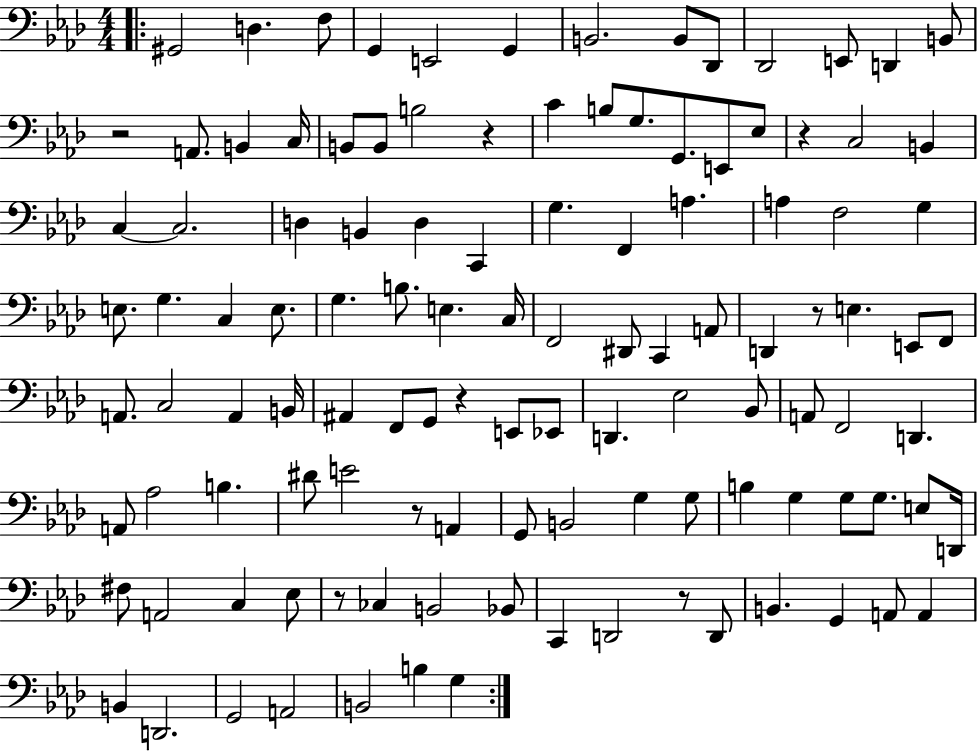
G#2/h D3/q. F3/e G2/q E2/h G2/q B2/h. B2/e Db2/e Db2/h E2/e D2/q B2/e R/h A2/e. B2/q C3/s B2/e B2/e B3/h R/q C4/q B3/e G3/e. G2/e. E2/e Eb3/e R/q C3/h B2/q C3/q C3/h. D3/q B2/q D3/q C2/q G3/q. F2/q A3/q. A3/q F3/h G3/q E3/e. G3/q. C3/q E3/e. G3/q. B3/e. E3/q. C3/s F2/h D#2/e C2/q A2/e D2/q R/e E3/q. E2/e F2/e A2/e. C3/h A2/q B2/s A#2/q F2/e G2/e R/q E2/e Eb2/e D2/q. Eb3/h Bb2/e A2/e F2/h D2/q. A2/e Ab3/h B3/q. D#4/e E4/h R/e A2/q G2/e B2/h G3/q G3/e B3/q G3/q G3/e G3/e. E3/e D2/s F#3/e A2/h C3/q Eb3/e R/e Cb3/q B2/h Bb2/e C2/q D2/h R/e D2/e B2/q. G2/q A2/e A2/q B2/q D2/h. G2/h A2/h B2/h B3/q G3/q